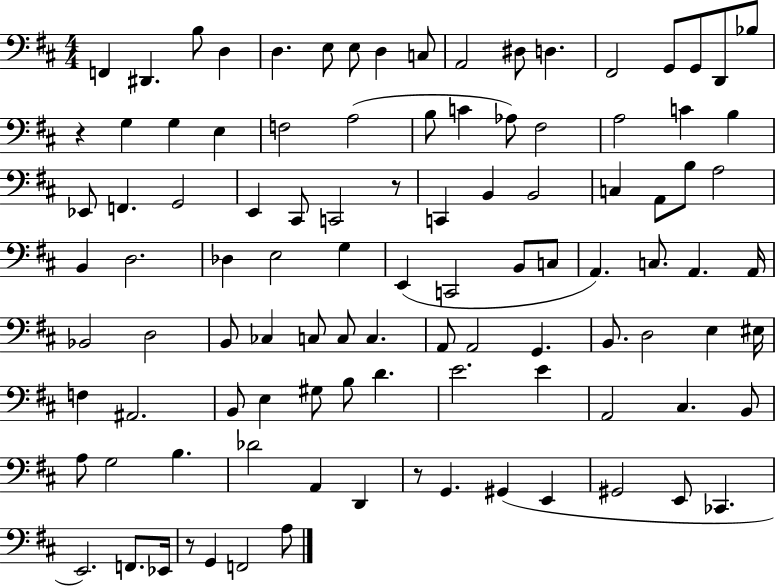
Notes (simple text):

F2/q D#2/q. B3/e D3/q D3/q. E3/e E3/e D3/q C3/e A2/h D#3/e D3/q. F#2/h G2/e G2/e D2/e Bb3/e R/q G3/q G3/q E3/q F3/h A3/h B3/e C4/q Ab3/e F#3/h A3/h C4/q B3/q Eb2/e F2/q. G2/h E2/q C#2/e C2/h R/e C2/q B2/q B2/h C3/q A2/e B3/e A3/h B2/q D3/h. Db3/q E3/h G3/q E2/q C2/h B2/e C3/e A2/q. C3/e. A2/q. A2/s Bb2/h D3/h B2/e Cb3/q C3/e C3/e C3/q. A2/e A2/h G2/q. B2/e. D3/h E3/q E#3/s F3/q A#2/h. B2/e E3/q G#3/e B3/e D4/q. E4/h. E4/q A2/h C#3/q. B2/e A3/e G3/h B3/q. Db4/h A2/q D2/q R/e G2/q. G#2/q E2/q G#2/h E2/e Cb2/q. E2/h. F2/e. Eb2/s R/e G2/q F2/h A3/e